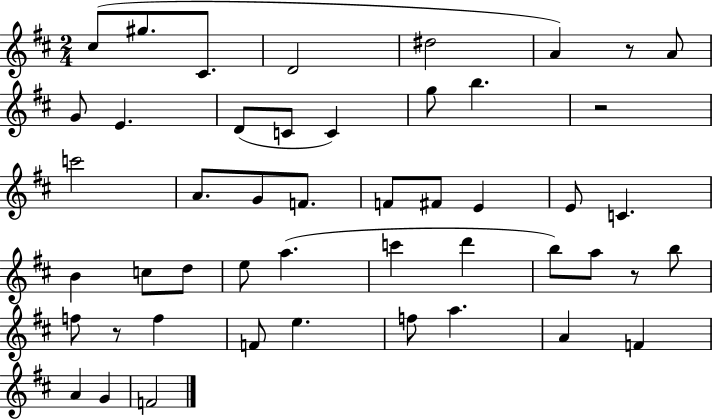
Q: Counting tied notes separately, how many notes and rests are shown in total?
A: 48